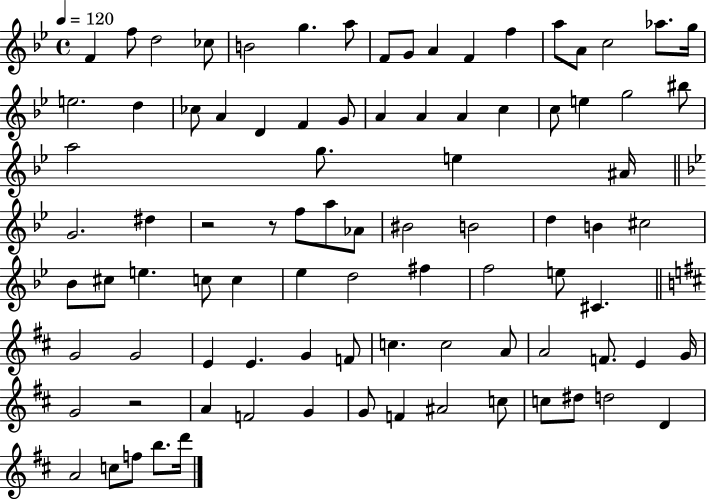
F4/q F5/e D5/h Cb5/e B4/h G5/q. A5/e F4/e G4/e A4/q F4/q F5/q A5/e A4/e C5/h Ab5/e. G5/s E5/h. D5/q Cb5/e A4/q D4/q F4/q G4/e A4/q A4/q A4/q C5/q C5/e E5/q G5/h B#5/e A5/h G5/e. E5/q A#4/s G4/h. D#5/q R/h R/e F5/e A5/e Ab4/e B#4/h B4/h D5/q B4/q C#5/h Bb4/e C#5/e E5/q. C5/e C5/q Eb5/q D5/h F#5/q F5/h E5/e C#4/q. G4/h G4/h E4/q E4/q. G4/q F4/e C5/q. C5/h A4/e A4/h F4/e. E4/q G4/s G4/h R/h A4/q F4/h G4/q G4/e F4/q A#4/h C5/e C5/e D#5/e D5/h D4/q A4/h C5/e F5/e B5/e. D6/s